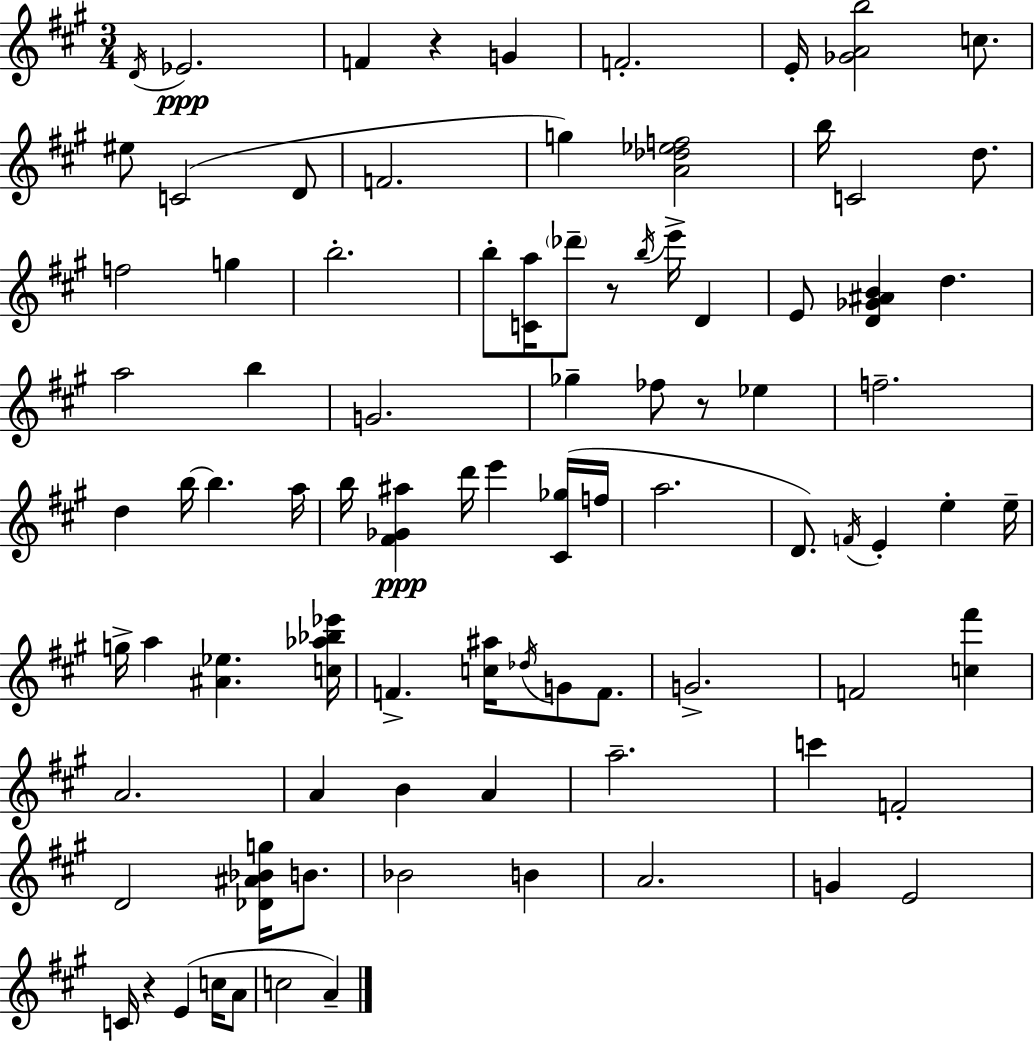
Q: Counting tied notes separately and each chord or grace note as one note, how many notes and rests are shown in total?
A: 89